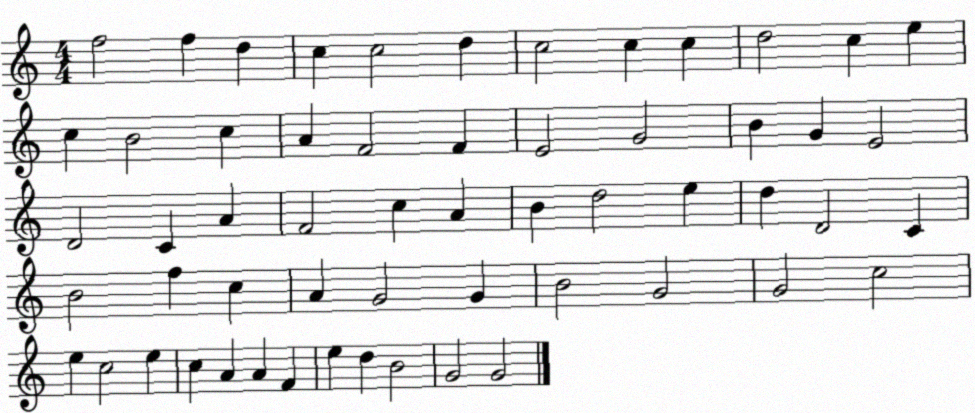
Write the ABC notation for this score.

X:1
T:
M:4/4
L:1/8
K:C
f4 f2 d2 | c2 c4 d2 | c4 c2 c2 | d4 c2 e2 |
c2 B4 c2 | A2 F4 F2 | E4 G4 | B2 G2 E4 |
D4 C2 A2 | F4 c2 A2 | B2 d4 e2 | d2 D4 C2 |
B4 f2 c2 | A2 G4 G2 | B4 G4 | G4 c4 |
e2 c4 e2 | c2 A2 A2 F2 | e2 d2 B4 | G4 G4 |]